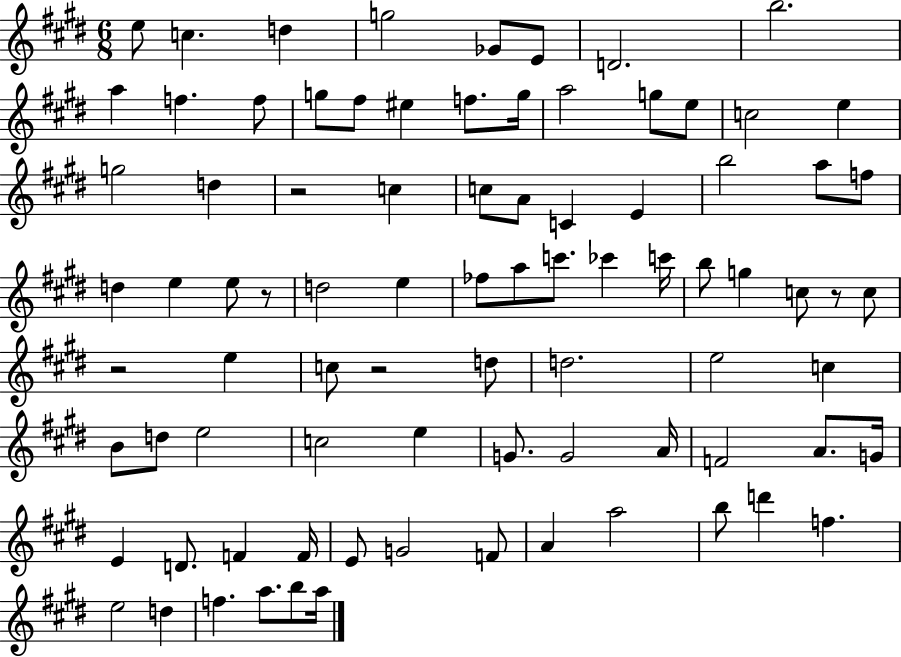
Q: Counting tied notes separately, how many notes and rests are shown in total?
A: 85